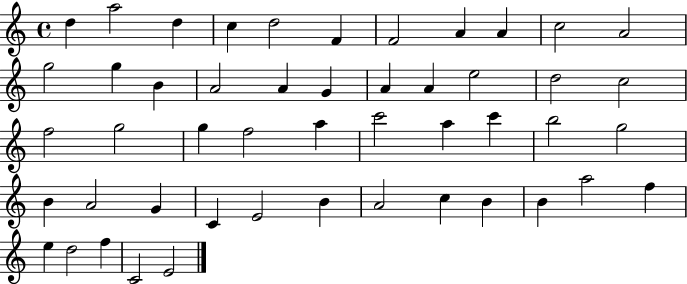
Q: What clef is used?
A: treble